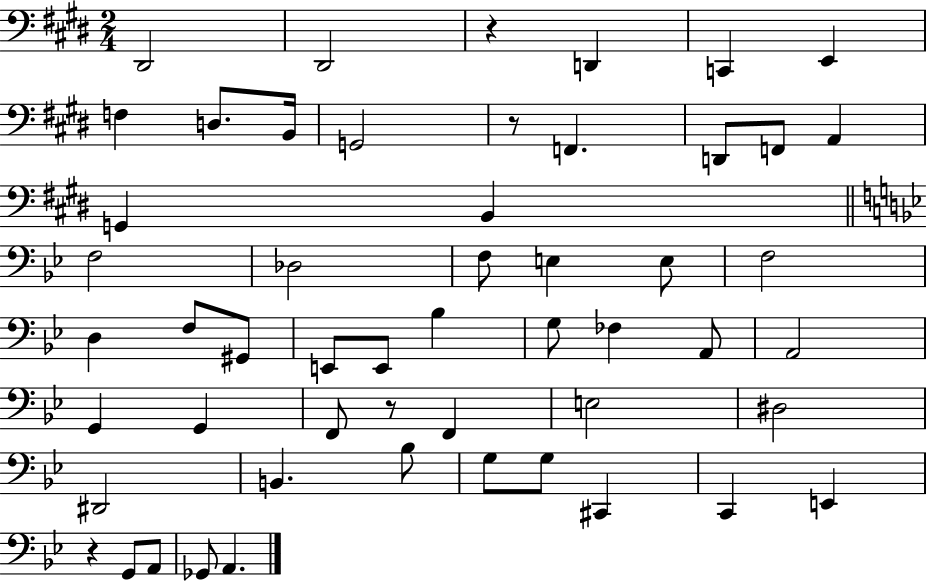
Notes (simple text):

D#2/h D#2/h R/q D2/q C2/q E2/q F3/q D3/e. B2/s G2/h R/e F2/q. D2/e F2/e A2/q G2/q B2/q F3/h Db3/h F3/e E3/q E3/e F3/h D3/q F3/e G#2/e E2/e E2/e Bb3/q G3/e Fb3/q A2/e A2/h G2/q G2/q F2/e R/e F2/q E3/h D#3/h D#2/h B2/q. Bb3/e G3/e G3/e C#2/q C2/q E2/q R/q G2/e A2/e Gb2/e A2/q.